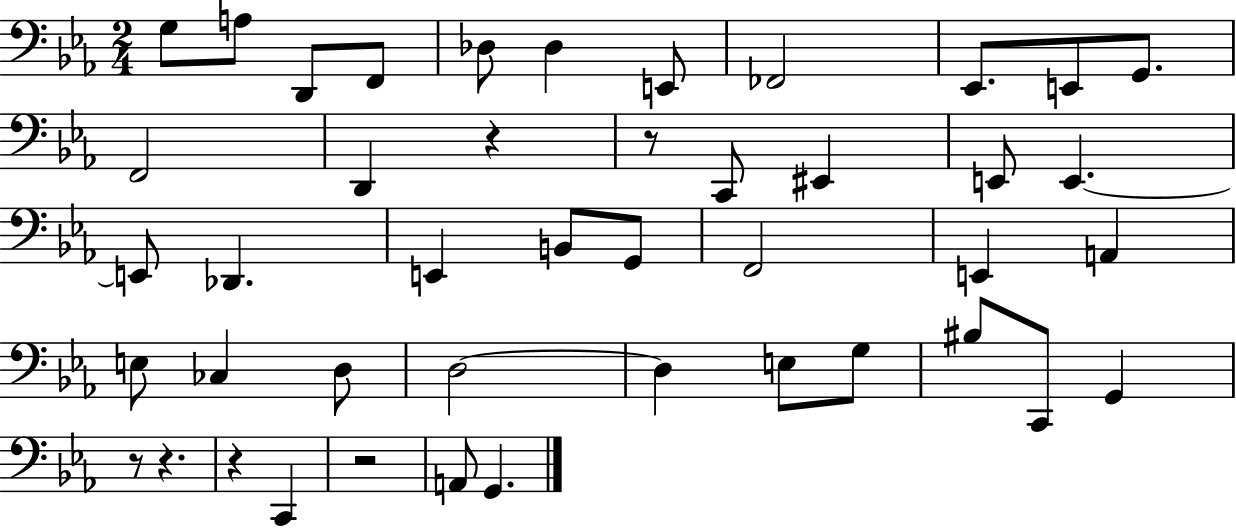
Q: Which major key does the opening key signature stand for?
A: Eb major